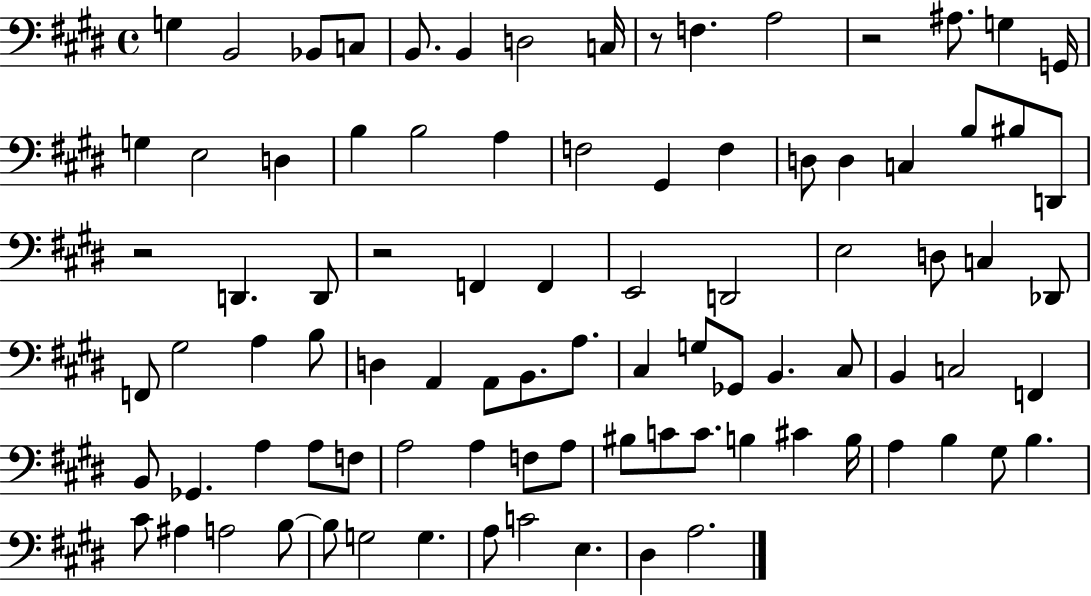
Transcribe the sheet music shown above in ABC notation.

X:1
T:
M:C
L:1/8
K:E clef=bass
=G,2 B,,4 _B,, =C, | B,,3/2 B,,2 =D,4 =C,/2 | z =F,3 A,4 | z4 ^A,3/2 =G,2 =G,,/2 |
=G,2 E,4 =D,2 | B,2 B,4 A,2 | =F,4 G,,2 =F,2 | =D, =D,2 =C,2 B, ^B, =D,, |
z4 =D,,3 =D,, | z4 =F,,2 =F,,2 | E,,4 =D,,4 | E,4 =D, =C,2 _D,, |
=F,, G,4 A,2 B, | =D,2 A,,2 A,, B,,3/2 A,3/2 | C,2 =G, _G,, B,,3 C, | B,,2 =C,4 =F,,2 |
B,, _G,,3 A,2 A, =F, | A,4 A,2 =F, A, | ^B, =C =C3/2 =B,2 ^C2 =B,/2 | A,2 B,2 G, B,3 |
C ^A,2 =A,4 B,- | B, =G,4 =G,3 | A, =C4 E,3 | D,2 A,6 |]